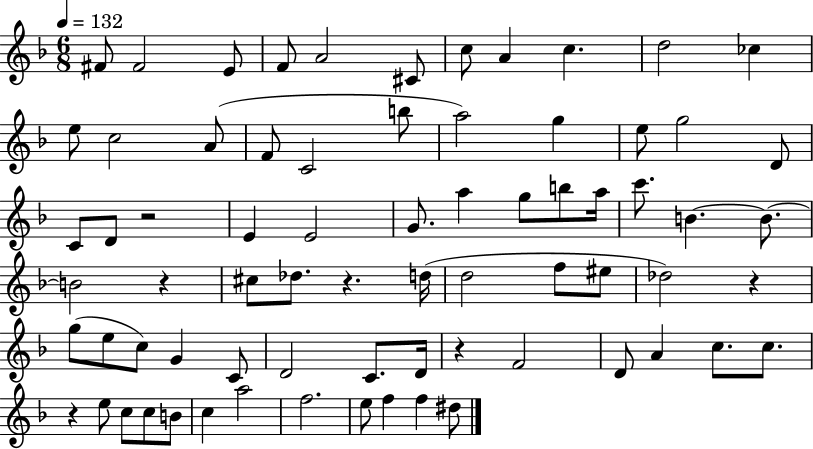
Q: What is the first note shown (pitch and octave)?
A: F#4